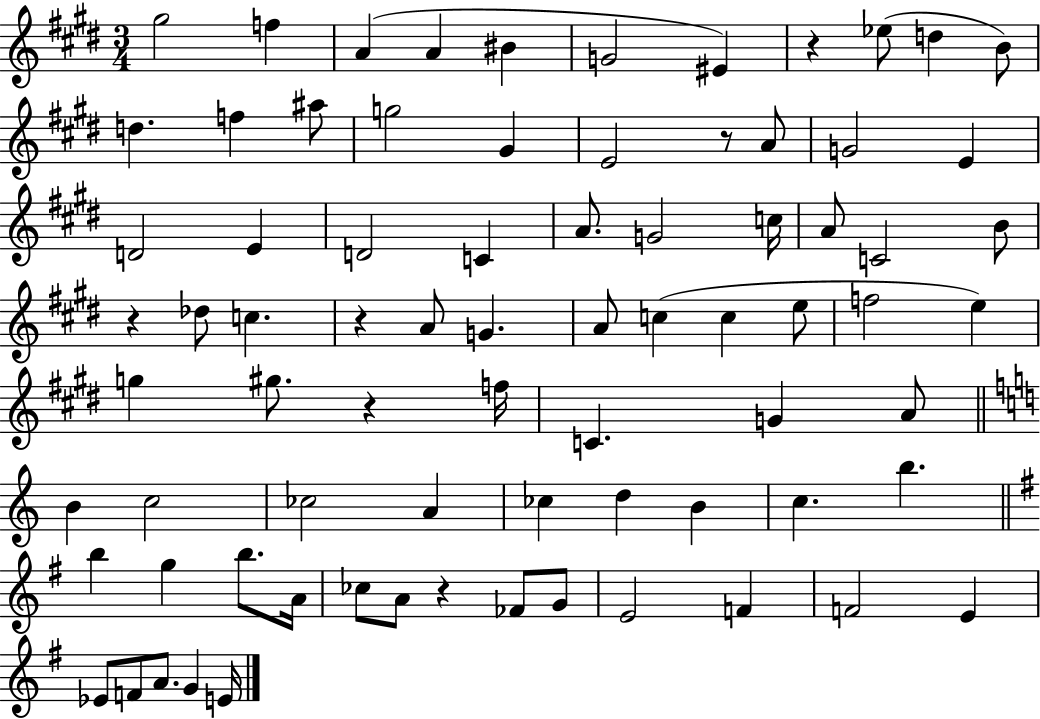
{
  \clef treble
  \numericTimeSignature
  \time 3/4
  \key e \major
  gis''2 f''4 | a'4( a'4 bis'4 | g'2 eis'4) | r4 ees''8( d''4 b'8) | \break d''4. f''4 ais''8 | g''2 gis'4 | e'2 r8 a'8 | g'2 e'4 | \break d'2 e'4 | d'2 c'4 | a'8. g'2 c''16 | a'8 c'2 b'8 | \break r4 des''8 c''4. | r4 a'8 g'4. | a'8 c''4( c''4 e''8 | f''2 e''4) | \break g''4 gis''8. r4 f''16 | c'4. g'4 a'8 | \bar "||" \break \key c \major b'4 c''2 | ces''2 a'4 | ces''4 d''4 b'4 | c''4. b''4. | \break \bar "||" \break \key g \major b''4 g''4 b''8. a'16 | ces''8 a'8 r4 fes'8 g'8 | e'2 f'4 | f'2 e'4 | \break ees'8 f'8 a'8. g'4 e'16 | \bar "|."
}